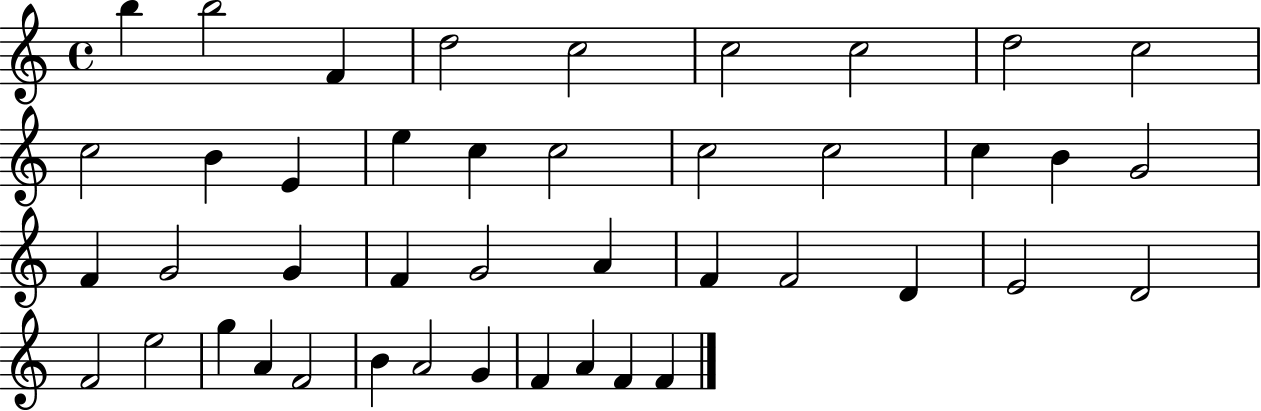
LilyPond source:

{
  \clef treble
  \time 4/4
  \defaultTimeSignature
  \key c \major
  b''4 b''2 f'4 | d''2 c''2 | c''2 c''2 | d''2 c''2 | \break c''2 b'4 e'4 | e''4 c''4 c''2 | c''2 c''2 | c''4 b'4 g'2 | \break f'4 g'2 g'4 | f'4 g'2 a'4 | f'4 f'2 d'4 | e'2 d'2 | \break f'2 e''2 | g''4 a'4 f'2 | b'4 a'2 g'4 | f'4 a'4 f'4 f'4 | \break \bar "|."
}